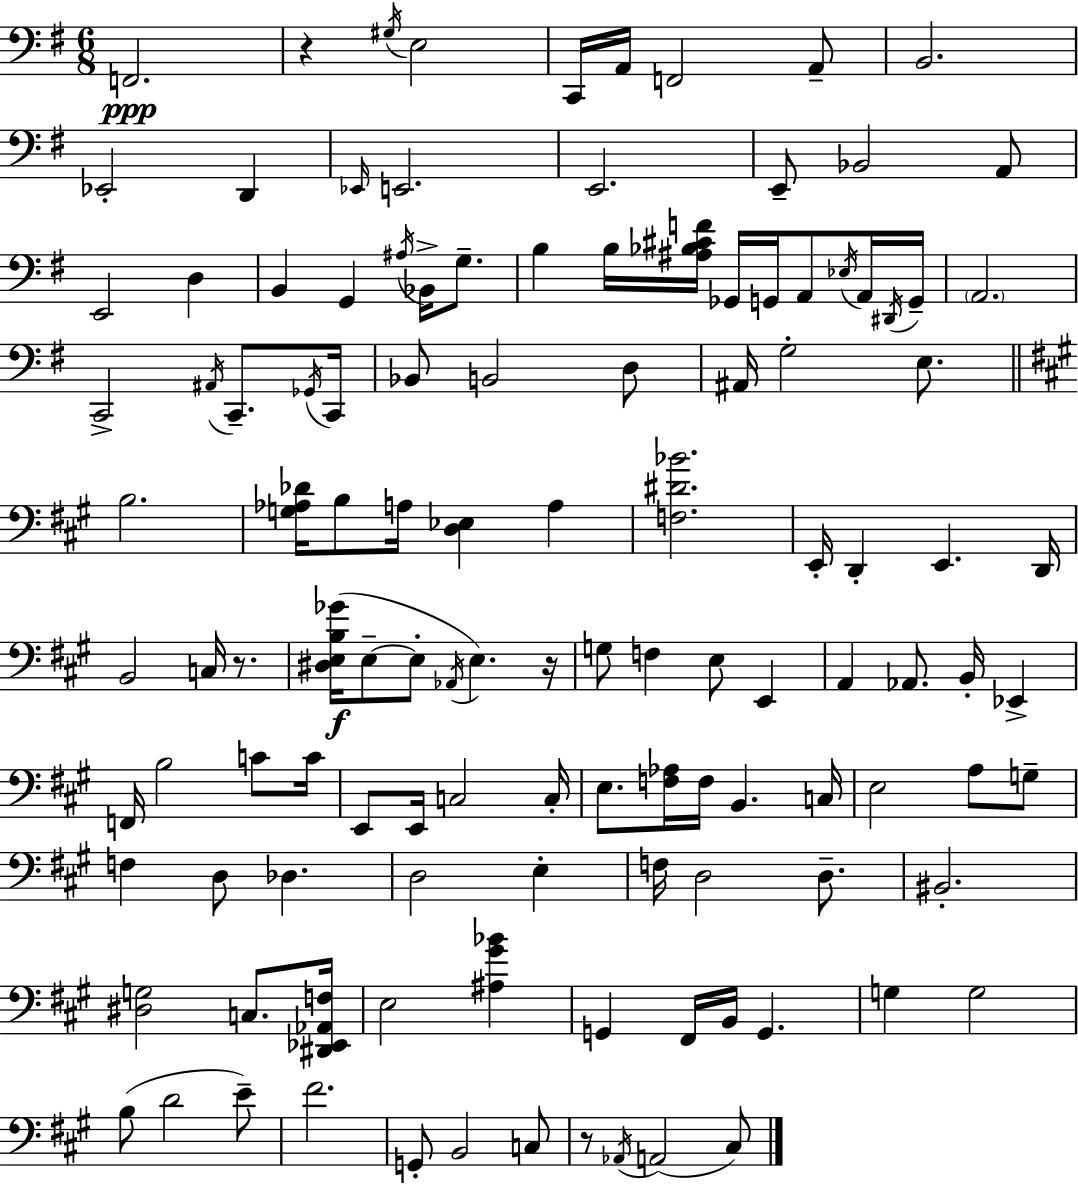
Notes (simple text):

F2/h. R/q {G#3/s} E3/h C2/s A2/s F2/h A2/e B2/h. Eb2/h D2/q {Eb2/s} E2/h. E2/h. E2/e Bb2/h A2/e E2/h D3/q B2/q G2/q {A#3/s} Bb2/s G3/e. B3/q B3/s [A#3,Bb3,C#4,F4]/s Gb2/s G2/s A2/e {Eb3/s} A2/s {D#2/s} G2/s A2/h. C2/h {A#2/s} C2/e. {Gb2/s} C2/s Bb2/e B2/h D3/e A#2/s G3/h E3/e. B3/h. [G3,Ab3,Db4]/s B3/e A3/s [D3,Eb3]/q A3/q [F3,D#4,Bb4]/h. E2/s D2/q E2/q. D2/s B2/h C3/s R/e. [D#3,E3,B3,Gb4]/s E3/e E3/e {Ab2/s} E3/q. R/s G3/e F3/q E3/e E2/q A2/q Ab2/e. B2/s Eb2/q F2/s B3/h C4/e C4/s E2/e E2/s C3/h C3/s E3/e. [F3,Ab3]/s F3/s B2/q. C3/s E3/h A3/e G3/e F3/q D3/e Db3/q. D3/h E3/q F3/s D3/h D3/e. B#2/h. [D#3,G3]/h C3/e. [D#2,Eb2,Ab2,F3]/s E3/h [A#3,G#4,Bb4]/q G2/q F#2/s B2/s G2/q. G3/q G3/h B3/e D4/h E4/e F#4/h. G2/e B2/h C3/e R/e {Ab2/s} A2/h C#3/e